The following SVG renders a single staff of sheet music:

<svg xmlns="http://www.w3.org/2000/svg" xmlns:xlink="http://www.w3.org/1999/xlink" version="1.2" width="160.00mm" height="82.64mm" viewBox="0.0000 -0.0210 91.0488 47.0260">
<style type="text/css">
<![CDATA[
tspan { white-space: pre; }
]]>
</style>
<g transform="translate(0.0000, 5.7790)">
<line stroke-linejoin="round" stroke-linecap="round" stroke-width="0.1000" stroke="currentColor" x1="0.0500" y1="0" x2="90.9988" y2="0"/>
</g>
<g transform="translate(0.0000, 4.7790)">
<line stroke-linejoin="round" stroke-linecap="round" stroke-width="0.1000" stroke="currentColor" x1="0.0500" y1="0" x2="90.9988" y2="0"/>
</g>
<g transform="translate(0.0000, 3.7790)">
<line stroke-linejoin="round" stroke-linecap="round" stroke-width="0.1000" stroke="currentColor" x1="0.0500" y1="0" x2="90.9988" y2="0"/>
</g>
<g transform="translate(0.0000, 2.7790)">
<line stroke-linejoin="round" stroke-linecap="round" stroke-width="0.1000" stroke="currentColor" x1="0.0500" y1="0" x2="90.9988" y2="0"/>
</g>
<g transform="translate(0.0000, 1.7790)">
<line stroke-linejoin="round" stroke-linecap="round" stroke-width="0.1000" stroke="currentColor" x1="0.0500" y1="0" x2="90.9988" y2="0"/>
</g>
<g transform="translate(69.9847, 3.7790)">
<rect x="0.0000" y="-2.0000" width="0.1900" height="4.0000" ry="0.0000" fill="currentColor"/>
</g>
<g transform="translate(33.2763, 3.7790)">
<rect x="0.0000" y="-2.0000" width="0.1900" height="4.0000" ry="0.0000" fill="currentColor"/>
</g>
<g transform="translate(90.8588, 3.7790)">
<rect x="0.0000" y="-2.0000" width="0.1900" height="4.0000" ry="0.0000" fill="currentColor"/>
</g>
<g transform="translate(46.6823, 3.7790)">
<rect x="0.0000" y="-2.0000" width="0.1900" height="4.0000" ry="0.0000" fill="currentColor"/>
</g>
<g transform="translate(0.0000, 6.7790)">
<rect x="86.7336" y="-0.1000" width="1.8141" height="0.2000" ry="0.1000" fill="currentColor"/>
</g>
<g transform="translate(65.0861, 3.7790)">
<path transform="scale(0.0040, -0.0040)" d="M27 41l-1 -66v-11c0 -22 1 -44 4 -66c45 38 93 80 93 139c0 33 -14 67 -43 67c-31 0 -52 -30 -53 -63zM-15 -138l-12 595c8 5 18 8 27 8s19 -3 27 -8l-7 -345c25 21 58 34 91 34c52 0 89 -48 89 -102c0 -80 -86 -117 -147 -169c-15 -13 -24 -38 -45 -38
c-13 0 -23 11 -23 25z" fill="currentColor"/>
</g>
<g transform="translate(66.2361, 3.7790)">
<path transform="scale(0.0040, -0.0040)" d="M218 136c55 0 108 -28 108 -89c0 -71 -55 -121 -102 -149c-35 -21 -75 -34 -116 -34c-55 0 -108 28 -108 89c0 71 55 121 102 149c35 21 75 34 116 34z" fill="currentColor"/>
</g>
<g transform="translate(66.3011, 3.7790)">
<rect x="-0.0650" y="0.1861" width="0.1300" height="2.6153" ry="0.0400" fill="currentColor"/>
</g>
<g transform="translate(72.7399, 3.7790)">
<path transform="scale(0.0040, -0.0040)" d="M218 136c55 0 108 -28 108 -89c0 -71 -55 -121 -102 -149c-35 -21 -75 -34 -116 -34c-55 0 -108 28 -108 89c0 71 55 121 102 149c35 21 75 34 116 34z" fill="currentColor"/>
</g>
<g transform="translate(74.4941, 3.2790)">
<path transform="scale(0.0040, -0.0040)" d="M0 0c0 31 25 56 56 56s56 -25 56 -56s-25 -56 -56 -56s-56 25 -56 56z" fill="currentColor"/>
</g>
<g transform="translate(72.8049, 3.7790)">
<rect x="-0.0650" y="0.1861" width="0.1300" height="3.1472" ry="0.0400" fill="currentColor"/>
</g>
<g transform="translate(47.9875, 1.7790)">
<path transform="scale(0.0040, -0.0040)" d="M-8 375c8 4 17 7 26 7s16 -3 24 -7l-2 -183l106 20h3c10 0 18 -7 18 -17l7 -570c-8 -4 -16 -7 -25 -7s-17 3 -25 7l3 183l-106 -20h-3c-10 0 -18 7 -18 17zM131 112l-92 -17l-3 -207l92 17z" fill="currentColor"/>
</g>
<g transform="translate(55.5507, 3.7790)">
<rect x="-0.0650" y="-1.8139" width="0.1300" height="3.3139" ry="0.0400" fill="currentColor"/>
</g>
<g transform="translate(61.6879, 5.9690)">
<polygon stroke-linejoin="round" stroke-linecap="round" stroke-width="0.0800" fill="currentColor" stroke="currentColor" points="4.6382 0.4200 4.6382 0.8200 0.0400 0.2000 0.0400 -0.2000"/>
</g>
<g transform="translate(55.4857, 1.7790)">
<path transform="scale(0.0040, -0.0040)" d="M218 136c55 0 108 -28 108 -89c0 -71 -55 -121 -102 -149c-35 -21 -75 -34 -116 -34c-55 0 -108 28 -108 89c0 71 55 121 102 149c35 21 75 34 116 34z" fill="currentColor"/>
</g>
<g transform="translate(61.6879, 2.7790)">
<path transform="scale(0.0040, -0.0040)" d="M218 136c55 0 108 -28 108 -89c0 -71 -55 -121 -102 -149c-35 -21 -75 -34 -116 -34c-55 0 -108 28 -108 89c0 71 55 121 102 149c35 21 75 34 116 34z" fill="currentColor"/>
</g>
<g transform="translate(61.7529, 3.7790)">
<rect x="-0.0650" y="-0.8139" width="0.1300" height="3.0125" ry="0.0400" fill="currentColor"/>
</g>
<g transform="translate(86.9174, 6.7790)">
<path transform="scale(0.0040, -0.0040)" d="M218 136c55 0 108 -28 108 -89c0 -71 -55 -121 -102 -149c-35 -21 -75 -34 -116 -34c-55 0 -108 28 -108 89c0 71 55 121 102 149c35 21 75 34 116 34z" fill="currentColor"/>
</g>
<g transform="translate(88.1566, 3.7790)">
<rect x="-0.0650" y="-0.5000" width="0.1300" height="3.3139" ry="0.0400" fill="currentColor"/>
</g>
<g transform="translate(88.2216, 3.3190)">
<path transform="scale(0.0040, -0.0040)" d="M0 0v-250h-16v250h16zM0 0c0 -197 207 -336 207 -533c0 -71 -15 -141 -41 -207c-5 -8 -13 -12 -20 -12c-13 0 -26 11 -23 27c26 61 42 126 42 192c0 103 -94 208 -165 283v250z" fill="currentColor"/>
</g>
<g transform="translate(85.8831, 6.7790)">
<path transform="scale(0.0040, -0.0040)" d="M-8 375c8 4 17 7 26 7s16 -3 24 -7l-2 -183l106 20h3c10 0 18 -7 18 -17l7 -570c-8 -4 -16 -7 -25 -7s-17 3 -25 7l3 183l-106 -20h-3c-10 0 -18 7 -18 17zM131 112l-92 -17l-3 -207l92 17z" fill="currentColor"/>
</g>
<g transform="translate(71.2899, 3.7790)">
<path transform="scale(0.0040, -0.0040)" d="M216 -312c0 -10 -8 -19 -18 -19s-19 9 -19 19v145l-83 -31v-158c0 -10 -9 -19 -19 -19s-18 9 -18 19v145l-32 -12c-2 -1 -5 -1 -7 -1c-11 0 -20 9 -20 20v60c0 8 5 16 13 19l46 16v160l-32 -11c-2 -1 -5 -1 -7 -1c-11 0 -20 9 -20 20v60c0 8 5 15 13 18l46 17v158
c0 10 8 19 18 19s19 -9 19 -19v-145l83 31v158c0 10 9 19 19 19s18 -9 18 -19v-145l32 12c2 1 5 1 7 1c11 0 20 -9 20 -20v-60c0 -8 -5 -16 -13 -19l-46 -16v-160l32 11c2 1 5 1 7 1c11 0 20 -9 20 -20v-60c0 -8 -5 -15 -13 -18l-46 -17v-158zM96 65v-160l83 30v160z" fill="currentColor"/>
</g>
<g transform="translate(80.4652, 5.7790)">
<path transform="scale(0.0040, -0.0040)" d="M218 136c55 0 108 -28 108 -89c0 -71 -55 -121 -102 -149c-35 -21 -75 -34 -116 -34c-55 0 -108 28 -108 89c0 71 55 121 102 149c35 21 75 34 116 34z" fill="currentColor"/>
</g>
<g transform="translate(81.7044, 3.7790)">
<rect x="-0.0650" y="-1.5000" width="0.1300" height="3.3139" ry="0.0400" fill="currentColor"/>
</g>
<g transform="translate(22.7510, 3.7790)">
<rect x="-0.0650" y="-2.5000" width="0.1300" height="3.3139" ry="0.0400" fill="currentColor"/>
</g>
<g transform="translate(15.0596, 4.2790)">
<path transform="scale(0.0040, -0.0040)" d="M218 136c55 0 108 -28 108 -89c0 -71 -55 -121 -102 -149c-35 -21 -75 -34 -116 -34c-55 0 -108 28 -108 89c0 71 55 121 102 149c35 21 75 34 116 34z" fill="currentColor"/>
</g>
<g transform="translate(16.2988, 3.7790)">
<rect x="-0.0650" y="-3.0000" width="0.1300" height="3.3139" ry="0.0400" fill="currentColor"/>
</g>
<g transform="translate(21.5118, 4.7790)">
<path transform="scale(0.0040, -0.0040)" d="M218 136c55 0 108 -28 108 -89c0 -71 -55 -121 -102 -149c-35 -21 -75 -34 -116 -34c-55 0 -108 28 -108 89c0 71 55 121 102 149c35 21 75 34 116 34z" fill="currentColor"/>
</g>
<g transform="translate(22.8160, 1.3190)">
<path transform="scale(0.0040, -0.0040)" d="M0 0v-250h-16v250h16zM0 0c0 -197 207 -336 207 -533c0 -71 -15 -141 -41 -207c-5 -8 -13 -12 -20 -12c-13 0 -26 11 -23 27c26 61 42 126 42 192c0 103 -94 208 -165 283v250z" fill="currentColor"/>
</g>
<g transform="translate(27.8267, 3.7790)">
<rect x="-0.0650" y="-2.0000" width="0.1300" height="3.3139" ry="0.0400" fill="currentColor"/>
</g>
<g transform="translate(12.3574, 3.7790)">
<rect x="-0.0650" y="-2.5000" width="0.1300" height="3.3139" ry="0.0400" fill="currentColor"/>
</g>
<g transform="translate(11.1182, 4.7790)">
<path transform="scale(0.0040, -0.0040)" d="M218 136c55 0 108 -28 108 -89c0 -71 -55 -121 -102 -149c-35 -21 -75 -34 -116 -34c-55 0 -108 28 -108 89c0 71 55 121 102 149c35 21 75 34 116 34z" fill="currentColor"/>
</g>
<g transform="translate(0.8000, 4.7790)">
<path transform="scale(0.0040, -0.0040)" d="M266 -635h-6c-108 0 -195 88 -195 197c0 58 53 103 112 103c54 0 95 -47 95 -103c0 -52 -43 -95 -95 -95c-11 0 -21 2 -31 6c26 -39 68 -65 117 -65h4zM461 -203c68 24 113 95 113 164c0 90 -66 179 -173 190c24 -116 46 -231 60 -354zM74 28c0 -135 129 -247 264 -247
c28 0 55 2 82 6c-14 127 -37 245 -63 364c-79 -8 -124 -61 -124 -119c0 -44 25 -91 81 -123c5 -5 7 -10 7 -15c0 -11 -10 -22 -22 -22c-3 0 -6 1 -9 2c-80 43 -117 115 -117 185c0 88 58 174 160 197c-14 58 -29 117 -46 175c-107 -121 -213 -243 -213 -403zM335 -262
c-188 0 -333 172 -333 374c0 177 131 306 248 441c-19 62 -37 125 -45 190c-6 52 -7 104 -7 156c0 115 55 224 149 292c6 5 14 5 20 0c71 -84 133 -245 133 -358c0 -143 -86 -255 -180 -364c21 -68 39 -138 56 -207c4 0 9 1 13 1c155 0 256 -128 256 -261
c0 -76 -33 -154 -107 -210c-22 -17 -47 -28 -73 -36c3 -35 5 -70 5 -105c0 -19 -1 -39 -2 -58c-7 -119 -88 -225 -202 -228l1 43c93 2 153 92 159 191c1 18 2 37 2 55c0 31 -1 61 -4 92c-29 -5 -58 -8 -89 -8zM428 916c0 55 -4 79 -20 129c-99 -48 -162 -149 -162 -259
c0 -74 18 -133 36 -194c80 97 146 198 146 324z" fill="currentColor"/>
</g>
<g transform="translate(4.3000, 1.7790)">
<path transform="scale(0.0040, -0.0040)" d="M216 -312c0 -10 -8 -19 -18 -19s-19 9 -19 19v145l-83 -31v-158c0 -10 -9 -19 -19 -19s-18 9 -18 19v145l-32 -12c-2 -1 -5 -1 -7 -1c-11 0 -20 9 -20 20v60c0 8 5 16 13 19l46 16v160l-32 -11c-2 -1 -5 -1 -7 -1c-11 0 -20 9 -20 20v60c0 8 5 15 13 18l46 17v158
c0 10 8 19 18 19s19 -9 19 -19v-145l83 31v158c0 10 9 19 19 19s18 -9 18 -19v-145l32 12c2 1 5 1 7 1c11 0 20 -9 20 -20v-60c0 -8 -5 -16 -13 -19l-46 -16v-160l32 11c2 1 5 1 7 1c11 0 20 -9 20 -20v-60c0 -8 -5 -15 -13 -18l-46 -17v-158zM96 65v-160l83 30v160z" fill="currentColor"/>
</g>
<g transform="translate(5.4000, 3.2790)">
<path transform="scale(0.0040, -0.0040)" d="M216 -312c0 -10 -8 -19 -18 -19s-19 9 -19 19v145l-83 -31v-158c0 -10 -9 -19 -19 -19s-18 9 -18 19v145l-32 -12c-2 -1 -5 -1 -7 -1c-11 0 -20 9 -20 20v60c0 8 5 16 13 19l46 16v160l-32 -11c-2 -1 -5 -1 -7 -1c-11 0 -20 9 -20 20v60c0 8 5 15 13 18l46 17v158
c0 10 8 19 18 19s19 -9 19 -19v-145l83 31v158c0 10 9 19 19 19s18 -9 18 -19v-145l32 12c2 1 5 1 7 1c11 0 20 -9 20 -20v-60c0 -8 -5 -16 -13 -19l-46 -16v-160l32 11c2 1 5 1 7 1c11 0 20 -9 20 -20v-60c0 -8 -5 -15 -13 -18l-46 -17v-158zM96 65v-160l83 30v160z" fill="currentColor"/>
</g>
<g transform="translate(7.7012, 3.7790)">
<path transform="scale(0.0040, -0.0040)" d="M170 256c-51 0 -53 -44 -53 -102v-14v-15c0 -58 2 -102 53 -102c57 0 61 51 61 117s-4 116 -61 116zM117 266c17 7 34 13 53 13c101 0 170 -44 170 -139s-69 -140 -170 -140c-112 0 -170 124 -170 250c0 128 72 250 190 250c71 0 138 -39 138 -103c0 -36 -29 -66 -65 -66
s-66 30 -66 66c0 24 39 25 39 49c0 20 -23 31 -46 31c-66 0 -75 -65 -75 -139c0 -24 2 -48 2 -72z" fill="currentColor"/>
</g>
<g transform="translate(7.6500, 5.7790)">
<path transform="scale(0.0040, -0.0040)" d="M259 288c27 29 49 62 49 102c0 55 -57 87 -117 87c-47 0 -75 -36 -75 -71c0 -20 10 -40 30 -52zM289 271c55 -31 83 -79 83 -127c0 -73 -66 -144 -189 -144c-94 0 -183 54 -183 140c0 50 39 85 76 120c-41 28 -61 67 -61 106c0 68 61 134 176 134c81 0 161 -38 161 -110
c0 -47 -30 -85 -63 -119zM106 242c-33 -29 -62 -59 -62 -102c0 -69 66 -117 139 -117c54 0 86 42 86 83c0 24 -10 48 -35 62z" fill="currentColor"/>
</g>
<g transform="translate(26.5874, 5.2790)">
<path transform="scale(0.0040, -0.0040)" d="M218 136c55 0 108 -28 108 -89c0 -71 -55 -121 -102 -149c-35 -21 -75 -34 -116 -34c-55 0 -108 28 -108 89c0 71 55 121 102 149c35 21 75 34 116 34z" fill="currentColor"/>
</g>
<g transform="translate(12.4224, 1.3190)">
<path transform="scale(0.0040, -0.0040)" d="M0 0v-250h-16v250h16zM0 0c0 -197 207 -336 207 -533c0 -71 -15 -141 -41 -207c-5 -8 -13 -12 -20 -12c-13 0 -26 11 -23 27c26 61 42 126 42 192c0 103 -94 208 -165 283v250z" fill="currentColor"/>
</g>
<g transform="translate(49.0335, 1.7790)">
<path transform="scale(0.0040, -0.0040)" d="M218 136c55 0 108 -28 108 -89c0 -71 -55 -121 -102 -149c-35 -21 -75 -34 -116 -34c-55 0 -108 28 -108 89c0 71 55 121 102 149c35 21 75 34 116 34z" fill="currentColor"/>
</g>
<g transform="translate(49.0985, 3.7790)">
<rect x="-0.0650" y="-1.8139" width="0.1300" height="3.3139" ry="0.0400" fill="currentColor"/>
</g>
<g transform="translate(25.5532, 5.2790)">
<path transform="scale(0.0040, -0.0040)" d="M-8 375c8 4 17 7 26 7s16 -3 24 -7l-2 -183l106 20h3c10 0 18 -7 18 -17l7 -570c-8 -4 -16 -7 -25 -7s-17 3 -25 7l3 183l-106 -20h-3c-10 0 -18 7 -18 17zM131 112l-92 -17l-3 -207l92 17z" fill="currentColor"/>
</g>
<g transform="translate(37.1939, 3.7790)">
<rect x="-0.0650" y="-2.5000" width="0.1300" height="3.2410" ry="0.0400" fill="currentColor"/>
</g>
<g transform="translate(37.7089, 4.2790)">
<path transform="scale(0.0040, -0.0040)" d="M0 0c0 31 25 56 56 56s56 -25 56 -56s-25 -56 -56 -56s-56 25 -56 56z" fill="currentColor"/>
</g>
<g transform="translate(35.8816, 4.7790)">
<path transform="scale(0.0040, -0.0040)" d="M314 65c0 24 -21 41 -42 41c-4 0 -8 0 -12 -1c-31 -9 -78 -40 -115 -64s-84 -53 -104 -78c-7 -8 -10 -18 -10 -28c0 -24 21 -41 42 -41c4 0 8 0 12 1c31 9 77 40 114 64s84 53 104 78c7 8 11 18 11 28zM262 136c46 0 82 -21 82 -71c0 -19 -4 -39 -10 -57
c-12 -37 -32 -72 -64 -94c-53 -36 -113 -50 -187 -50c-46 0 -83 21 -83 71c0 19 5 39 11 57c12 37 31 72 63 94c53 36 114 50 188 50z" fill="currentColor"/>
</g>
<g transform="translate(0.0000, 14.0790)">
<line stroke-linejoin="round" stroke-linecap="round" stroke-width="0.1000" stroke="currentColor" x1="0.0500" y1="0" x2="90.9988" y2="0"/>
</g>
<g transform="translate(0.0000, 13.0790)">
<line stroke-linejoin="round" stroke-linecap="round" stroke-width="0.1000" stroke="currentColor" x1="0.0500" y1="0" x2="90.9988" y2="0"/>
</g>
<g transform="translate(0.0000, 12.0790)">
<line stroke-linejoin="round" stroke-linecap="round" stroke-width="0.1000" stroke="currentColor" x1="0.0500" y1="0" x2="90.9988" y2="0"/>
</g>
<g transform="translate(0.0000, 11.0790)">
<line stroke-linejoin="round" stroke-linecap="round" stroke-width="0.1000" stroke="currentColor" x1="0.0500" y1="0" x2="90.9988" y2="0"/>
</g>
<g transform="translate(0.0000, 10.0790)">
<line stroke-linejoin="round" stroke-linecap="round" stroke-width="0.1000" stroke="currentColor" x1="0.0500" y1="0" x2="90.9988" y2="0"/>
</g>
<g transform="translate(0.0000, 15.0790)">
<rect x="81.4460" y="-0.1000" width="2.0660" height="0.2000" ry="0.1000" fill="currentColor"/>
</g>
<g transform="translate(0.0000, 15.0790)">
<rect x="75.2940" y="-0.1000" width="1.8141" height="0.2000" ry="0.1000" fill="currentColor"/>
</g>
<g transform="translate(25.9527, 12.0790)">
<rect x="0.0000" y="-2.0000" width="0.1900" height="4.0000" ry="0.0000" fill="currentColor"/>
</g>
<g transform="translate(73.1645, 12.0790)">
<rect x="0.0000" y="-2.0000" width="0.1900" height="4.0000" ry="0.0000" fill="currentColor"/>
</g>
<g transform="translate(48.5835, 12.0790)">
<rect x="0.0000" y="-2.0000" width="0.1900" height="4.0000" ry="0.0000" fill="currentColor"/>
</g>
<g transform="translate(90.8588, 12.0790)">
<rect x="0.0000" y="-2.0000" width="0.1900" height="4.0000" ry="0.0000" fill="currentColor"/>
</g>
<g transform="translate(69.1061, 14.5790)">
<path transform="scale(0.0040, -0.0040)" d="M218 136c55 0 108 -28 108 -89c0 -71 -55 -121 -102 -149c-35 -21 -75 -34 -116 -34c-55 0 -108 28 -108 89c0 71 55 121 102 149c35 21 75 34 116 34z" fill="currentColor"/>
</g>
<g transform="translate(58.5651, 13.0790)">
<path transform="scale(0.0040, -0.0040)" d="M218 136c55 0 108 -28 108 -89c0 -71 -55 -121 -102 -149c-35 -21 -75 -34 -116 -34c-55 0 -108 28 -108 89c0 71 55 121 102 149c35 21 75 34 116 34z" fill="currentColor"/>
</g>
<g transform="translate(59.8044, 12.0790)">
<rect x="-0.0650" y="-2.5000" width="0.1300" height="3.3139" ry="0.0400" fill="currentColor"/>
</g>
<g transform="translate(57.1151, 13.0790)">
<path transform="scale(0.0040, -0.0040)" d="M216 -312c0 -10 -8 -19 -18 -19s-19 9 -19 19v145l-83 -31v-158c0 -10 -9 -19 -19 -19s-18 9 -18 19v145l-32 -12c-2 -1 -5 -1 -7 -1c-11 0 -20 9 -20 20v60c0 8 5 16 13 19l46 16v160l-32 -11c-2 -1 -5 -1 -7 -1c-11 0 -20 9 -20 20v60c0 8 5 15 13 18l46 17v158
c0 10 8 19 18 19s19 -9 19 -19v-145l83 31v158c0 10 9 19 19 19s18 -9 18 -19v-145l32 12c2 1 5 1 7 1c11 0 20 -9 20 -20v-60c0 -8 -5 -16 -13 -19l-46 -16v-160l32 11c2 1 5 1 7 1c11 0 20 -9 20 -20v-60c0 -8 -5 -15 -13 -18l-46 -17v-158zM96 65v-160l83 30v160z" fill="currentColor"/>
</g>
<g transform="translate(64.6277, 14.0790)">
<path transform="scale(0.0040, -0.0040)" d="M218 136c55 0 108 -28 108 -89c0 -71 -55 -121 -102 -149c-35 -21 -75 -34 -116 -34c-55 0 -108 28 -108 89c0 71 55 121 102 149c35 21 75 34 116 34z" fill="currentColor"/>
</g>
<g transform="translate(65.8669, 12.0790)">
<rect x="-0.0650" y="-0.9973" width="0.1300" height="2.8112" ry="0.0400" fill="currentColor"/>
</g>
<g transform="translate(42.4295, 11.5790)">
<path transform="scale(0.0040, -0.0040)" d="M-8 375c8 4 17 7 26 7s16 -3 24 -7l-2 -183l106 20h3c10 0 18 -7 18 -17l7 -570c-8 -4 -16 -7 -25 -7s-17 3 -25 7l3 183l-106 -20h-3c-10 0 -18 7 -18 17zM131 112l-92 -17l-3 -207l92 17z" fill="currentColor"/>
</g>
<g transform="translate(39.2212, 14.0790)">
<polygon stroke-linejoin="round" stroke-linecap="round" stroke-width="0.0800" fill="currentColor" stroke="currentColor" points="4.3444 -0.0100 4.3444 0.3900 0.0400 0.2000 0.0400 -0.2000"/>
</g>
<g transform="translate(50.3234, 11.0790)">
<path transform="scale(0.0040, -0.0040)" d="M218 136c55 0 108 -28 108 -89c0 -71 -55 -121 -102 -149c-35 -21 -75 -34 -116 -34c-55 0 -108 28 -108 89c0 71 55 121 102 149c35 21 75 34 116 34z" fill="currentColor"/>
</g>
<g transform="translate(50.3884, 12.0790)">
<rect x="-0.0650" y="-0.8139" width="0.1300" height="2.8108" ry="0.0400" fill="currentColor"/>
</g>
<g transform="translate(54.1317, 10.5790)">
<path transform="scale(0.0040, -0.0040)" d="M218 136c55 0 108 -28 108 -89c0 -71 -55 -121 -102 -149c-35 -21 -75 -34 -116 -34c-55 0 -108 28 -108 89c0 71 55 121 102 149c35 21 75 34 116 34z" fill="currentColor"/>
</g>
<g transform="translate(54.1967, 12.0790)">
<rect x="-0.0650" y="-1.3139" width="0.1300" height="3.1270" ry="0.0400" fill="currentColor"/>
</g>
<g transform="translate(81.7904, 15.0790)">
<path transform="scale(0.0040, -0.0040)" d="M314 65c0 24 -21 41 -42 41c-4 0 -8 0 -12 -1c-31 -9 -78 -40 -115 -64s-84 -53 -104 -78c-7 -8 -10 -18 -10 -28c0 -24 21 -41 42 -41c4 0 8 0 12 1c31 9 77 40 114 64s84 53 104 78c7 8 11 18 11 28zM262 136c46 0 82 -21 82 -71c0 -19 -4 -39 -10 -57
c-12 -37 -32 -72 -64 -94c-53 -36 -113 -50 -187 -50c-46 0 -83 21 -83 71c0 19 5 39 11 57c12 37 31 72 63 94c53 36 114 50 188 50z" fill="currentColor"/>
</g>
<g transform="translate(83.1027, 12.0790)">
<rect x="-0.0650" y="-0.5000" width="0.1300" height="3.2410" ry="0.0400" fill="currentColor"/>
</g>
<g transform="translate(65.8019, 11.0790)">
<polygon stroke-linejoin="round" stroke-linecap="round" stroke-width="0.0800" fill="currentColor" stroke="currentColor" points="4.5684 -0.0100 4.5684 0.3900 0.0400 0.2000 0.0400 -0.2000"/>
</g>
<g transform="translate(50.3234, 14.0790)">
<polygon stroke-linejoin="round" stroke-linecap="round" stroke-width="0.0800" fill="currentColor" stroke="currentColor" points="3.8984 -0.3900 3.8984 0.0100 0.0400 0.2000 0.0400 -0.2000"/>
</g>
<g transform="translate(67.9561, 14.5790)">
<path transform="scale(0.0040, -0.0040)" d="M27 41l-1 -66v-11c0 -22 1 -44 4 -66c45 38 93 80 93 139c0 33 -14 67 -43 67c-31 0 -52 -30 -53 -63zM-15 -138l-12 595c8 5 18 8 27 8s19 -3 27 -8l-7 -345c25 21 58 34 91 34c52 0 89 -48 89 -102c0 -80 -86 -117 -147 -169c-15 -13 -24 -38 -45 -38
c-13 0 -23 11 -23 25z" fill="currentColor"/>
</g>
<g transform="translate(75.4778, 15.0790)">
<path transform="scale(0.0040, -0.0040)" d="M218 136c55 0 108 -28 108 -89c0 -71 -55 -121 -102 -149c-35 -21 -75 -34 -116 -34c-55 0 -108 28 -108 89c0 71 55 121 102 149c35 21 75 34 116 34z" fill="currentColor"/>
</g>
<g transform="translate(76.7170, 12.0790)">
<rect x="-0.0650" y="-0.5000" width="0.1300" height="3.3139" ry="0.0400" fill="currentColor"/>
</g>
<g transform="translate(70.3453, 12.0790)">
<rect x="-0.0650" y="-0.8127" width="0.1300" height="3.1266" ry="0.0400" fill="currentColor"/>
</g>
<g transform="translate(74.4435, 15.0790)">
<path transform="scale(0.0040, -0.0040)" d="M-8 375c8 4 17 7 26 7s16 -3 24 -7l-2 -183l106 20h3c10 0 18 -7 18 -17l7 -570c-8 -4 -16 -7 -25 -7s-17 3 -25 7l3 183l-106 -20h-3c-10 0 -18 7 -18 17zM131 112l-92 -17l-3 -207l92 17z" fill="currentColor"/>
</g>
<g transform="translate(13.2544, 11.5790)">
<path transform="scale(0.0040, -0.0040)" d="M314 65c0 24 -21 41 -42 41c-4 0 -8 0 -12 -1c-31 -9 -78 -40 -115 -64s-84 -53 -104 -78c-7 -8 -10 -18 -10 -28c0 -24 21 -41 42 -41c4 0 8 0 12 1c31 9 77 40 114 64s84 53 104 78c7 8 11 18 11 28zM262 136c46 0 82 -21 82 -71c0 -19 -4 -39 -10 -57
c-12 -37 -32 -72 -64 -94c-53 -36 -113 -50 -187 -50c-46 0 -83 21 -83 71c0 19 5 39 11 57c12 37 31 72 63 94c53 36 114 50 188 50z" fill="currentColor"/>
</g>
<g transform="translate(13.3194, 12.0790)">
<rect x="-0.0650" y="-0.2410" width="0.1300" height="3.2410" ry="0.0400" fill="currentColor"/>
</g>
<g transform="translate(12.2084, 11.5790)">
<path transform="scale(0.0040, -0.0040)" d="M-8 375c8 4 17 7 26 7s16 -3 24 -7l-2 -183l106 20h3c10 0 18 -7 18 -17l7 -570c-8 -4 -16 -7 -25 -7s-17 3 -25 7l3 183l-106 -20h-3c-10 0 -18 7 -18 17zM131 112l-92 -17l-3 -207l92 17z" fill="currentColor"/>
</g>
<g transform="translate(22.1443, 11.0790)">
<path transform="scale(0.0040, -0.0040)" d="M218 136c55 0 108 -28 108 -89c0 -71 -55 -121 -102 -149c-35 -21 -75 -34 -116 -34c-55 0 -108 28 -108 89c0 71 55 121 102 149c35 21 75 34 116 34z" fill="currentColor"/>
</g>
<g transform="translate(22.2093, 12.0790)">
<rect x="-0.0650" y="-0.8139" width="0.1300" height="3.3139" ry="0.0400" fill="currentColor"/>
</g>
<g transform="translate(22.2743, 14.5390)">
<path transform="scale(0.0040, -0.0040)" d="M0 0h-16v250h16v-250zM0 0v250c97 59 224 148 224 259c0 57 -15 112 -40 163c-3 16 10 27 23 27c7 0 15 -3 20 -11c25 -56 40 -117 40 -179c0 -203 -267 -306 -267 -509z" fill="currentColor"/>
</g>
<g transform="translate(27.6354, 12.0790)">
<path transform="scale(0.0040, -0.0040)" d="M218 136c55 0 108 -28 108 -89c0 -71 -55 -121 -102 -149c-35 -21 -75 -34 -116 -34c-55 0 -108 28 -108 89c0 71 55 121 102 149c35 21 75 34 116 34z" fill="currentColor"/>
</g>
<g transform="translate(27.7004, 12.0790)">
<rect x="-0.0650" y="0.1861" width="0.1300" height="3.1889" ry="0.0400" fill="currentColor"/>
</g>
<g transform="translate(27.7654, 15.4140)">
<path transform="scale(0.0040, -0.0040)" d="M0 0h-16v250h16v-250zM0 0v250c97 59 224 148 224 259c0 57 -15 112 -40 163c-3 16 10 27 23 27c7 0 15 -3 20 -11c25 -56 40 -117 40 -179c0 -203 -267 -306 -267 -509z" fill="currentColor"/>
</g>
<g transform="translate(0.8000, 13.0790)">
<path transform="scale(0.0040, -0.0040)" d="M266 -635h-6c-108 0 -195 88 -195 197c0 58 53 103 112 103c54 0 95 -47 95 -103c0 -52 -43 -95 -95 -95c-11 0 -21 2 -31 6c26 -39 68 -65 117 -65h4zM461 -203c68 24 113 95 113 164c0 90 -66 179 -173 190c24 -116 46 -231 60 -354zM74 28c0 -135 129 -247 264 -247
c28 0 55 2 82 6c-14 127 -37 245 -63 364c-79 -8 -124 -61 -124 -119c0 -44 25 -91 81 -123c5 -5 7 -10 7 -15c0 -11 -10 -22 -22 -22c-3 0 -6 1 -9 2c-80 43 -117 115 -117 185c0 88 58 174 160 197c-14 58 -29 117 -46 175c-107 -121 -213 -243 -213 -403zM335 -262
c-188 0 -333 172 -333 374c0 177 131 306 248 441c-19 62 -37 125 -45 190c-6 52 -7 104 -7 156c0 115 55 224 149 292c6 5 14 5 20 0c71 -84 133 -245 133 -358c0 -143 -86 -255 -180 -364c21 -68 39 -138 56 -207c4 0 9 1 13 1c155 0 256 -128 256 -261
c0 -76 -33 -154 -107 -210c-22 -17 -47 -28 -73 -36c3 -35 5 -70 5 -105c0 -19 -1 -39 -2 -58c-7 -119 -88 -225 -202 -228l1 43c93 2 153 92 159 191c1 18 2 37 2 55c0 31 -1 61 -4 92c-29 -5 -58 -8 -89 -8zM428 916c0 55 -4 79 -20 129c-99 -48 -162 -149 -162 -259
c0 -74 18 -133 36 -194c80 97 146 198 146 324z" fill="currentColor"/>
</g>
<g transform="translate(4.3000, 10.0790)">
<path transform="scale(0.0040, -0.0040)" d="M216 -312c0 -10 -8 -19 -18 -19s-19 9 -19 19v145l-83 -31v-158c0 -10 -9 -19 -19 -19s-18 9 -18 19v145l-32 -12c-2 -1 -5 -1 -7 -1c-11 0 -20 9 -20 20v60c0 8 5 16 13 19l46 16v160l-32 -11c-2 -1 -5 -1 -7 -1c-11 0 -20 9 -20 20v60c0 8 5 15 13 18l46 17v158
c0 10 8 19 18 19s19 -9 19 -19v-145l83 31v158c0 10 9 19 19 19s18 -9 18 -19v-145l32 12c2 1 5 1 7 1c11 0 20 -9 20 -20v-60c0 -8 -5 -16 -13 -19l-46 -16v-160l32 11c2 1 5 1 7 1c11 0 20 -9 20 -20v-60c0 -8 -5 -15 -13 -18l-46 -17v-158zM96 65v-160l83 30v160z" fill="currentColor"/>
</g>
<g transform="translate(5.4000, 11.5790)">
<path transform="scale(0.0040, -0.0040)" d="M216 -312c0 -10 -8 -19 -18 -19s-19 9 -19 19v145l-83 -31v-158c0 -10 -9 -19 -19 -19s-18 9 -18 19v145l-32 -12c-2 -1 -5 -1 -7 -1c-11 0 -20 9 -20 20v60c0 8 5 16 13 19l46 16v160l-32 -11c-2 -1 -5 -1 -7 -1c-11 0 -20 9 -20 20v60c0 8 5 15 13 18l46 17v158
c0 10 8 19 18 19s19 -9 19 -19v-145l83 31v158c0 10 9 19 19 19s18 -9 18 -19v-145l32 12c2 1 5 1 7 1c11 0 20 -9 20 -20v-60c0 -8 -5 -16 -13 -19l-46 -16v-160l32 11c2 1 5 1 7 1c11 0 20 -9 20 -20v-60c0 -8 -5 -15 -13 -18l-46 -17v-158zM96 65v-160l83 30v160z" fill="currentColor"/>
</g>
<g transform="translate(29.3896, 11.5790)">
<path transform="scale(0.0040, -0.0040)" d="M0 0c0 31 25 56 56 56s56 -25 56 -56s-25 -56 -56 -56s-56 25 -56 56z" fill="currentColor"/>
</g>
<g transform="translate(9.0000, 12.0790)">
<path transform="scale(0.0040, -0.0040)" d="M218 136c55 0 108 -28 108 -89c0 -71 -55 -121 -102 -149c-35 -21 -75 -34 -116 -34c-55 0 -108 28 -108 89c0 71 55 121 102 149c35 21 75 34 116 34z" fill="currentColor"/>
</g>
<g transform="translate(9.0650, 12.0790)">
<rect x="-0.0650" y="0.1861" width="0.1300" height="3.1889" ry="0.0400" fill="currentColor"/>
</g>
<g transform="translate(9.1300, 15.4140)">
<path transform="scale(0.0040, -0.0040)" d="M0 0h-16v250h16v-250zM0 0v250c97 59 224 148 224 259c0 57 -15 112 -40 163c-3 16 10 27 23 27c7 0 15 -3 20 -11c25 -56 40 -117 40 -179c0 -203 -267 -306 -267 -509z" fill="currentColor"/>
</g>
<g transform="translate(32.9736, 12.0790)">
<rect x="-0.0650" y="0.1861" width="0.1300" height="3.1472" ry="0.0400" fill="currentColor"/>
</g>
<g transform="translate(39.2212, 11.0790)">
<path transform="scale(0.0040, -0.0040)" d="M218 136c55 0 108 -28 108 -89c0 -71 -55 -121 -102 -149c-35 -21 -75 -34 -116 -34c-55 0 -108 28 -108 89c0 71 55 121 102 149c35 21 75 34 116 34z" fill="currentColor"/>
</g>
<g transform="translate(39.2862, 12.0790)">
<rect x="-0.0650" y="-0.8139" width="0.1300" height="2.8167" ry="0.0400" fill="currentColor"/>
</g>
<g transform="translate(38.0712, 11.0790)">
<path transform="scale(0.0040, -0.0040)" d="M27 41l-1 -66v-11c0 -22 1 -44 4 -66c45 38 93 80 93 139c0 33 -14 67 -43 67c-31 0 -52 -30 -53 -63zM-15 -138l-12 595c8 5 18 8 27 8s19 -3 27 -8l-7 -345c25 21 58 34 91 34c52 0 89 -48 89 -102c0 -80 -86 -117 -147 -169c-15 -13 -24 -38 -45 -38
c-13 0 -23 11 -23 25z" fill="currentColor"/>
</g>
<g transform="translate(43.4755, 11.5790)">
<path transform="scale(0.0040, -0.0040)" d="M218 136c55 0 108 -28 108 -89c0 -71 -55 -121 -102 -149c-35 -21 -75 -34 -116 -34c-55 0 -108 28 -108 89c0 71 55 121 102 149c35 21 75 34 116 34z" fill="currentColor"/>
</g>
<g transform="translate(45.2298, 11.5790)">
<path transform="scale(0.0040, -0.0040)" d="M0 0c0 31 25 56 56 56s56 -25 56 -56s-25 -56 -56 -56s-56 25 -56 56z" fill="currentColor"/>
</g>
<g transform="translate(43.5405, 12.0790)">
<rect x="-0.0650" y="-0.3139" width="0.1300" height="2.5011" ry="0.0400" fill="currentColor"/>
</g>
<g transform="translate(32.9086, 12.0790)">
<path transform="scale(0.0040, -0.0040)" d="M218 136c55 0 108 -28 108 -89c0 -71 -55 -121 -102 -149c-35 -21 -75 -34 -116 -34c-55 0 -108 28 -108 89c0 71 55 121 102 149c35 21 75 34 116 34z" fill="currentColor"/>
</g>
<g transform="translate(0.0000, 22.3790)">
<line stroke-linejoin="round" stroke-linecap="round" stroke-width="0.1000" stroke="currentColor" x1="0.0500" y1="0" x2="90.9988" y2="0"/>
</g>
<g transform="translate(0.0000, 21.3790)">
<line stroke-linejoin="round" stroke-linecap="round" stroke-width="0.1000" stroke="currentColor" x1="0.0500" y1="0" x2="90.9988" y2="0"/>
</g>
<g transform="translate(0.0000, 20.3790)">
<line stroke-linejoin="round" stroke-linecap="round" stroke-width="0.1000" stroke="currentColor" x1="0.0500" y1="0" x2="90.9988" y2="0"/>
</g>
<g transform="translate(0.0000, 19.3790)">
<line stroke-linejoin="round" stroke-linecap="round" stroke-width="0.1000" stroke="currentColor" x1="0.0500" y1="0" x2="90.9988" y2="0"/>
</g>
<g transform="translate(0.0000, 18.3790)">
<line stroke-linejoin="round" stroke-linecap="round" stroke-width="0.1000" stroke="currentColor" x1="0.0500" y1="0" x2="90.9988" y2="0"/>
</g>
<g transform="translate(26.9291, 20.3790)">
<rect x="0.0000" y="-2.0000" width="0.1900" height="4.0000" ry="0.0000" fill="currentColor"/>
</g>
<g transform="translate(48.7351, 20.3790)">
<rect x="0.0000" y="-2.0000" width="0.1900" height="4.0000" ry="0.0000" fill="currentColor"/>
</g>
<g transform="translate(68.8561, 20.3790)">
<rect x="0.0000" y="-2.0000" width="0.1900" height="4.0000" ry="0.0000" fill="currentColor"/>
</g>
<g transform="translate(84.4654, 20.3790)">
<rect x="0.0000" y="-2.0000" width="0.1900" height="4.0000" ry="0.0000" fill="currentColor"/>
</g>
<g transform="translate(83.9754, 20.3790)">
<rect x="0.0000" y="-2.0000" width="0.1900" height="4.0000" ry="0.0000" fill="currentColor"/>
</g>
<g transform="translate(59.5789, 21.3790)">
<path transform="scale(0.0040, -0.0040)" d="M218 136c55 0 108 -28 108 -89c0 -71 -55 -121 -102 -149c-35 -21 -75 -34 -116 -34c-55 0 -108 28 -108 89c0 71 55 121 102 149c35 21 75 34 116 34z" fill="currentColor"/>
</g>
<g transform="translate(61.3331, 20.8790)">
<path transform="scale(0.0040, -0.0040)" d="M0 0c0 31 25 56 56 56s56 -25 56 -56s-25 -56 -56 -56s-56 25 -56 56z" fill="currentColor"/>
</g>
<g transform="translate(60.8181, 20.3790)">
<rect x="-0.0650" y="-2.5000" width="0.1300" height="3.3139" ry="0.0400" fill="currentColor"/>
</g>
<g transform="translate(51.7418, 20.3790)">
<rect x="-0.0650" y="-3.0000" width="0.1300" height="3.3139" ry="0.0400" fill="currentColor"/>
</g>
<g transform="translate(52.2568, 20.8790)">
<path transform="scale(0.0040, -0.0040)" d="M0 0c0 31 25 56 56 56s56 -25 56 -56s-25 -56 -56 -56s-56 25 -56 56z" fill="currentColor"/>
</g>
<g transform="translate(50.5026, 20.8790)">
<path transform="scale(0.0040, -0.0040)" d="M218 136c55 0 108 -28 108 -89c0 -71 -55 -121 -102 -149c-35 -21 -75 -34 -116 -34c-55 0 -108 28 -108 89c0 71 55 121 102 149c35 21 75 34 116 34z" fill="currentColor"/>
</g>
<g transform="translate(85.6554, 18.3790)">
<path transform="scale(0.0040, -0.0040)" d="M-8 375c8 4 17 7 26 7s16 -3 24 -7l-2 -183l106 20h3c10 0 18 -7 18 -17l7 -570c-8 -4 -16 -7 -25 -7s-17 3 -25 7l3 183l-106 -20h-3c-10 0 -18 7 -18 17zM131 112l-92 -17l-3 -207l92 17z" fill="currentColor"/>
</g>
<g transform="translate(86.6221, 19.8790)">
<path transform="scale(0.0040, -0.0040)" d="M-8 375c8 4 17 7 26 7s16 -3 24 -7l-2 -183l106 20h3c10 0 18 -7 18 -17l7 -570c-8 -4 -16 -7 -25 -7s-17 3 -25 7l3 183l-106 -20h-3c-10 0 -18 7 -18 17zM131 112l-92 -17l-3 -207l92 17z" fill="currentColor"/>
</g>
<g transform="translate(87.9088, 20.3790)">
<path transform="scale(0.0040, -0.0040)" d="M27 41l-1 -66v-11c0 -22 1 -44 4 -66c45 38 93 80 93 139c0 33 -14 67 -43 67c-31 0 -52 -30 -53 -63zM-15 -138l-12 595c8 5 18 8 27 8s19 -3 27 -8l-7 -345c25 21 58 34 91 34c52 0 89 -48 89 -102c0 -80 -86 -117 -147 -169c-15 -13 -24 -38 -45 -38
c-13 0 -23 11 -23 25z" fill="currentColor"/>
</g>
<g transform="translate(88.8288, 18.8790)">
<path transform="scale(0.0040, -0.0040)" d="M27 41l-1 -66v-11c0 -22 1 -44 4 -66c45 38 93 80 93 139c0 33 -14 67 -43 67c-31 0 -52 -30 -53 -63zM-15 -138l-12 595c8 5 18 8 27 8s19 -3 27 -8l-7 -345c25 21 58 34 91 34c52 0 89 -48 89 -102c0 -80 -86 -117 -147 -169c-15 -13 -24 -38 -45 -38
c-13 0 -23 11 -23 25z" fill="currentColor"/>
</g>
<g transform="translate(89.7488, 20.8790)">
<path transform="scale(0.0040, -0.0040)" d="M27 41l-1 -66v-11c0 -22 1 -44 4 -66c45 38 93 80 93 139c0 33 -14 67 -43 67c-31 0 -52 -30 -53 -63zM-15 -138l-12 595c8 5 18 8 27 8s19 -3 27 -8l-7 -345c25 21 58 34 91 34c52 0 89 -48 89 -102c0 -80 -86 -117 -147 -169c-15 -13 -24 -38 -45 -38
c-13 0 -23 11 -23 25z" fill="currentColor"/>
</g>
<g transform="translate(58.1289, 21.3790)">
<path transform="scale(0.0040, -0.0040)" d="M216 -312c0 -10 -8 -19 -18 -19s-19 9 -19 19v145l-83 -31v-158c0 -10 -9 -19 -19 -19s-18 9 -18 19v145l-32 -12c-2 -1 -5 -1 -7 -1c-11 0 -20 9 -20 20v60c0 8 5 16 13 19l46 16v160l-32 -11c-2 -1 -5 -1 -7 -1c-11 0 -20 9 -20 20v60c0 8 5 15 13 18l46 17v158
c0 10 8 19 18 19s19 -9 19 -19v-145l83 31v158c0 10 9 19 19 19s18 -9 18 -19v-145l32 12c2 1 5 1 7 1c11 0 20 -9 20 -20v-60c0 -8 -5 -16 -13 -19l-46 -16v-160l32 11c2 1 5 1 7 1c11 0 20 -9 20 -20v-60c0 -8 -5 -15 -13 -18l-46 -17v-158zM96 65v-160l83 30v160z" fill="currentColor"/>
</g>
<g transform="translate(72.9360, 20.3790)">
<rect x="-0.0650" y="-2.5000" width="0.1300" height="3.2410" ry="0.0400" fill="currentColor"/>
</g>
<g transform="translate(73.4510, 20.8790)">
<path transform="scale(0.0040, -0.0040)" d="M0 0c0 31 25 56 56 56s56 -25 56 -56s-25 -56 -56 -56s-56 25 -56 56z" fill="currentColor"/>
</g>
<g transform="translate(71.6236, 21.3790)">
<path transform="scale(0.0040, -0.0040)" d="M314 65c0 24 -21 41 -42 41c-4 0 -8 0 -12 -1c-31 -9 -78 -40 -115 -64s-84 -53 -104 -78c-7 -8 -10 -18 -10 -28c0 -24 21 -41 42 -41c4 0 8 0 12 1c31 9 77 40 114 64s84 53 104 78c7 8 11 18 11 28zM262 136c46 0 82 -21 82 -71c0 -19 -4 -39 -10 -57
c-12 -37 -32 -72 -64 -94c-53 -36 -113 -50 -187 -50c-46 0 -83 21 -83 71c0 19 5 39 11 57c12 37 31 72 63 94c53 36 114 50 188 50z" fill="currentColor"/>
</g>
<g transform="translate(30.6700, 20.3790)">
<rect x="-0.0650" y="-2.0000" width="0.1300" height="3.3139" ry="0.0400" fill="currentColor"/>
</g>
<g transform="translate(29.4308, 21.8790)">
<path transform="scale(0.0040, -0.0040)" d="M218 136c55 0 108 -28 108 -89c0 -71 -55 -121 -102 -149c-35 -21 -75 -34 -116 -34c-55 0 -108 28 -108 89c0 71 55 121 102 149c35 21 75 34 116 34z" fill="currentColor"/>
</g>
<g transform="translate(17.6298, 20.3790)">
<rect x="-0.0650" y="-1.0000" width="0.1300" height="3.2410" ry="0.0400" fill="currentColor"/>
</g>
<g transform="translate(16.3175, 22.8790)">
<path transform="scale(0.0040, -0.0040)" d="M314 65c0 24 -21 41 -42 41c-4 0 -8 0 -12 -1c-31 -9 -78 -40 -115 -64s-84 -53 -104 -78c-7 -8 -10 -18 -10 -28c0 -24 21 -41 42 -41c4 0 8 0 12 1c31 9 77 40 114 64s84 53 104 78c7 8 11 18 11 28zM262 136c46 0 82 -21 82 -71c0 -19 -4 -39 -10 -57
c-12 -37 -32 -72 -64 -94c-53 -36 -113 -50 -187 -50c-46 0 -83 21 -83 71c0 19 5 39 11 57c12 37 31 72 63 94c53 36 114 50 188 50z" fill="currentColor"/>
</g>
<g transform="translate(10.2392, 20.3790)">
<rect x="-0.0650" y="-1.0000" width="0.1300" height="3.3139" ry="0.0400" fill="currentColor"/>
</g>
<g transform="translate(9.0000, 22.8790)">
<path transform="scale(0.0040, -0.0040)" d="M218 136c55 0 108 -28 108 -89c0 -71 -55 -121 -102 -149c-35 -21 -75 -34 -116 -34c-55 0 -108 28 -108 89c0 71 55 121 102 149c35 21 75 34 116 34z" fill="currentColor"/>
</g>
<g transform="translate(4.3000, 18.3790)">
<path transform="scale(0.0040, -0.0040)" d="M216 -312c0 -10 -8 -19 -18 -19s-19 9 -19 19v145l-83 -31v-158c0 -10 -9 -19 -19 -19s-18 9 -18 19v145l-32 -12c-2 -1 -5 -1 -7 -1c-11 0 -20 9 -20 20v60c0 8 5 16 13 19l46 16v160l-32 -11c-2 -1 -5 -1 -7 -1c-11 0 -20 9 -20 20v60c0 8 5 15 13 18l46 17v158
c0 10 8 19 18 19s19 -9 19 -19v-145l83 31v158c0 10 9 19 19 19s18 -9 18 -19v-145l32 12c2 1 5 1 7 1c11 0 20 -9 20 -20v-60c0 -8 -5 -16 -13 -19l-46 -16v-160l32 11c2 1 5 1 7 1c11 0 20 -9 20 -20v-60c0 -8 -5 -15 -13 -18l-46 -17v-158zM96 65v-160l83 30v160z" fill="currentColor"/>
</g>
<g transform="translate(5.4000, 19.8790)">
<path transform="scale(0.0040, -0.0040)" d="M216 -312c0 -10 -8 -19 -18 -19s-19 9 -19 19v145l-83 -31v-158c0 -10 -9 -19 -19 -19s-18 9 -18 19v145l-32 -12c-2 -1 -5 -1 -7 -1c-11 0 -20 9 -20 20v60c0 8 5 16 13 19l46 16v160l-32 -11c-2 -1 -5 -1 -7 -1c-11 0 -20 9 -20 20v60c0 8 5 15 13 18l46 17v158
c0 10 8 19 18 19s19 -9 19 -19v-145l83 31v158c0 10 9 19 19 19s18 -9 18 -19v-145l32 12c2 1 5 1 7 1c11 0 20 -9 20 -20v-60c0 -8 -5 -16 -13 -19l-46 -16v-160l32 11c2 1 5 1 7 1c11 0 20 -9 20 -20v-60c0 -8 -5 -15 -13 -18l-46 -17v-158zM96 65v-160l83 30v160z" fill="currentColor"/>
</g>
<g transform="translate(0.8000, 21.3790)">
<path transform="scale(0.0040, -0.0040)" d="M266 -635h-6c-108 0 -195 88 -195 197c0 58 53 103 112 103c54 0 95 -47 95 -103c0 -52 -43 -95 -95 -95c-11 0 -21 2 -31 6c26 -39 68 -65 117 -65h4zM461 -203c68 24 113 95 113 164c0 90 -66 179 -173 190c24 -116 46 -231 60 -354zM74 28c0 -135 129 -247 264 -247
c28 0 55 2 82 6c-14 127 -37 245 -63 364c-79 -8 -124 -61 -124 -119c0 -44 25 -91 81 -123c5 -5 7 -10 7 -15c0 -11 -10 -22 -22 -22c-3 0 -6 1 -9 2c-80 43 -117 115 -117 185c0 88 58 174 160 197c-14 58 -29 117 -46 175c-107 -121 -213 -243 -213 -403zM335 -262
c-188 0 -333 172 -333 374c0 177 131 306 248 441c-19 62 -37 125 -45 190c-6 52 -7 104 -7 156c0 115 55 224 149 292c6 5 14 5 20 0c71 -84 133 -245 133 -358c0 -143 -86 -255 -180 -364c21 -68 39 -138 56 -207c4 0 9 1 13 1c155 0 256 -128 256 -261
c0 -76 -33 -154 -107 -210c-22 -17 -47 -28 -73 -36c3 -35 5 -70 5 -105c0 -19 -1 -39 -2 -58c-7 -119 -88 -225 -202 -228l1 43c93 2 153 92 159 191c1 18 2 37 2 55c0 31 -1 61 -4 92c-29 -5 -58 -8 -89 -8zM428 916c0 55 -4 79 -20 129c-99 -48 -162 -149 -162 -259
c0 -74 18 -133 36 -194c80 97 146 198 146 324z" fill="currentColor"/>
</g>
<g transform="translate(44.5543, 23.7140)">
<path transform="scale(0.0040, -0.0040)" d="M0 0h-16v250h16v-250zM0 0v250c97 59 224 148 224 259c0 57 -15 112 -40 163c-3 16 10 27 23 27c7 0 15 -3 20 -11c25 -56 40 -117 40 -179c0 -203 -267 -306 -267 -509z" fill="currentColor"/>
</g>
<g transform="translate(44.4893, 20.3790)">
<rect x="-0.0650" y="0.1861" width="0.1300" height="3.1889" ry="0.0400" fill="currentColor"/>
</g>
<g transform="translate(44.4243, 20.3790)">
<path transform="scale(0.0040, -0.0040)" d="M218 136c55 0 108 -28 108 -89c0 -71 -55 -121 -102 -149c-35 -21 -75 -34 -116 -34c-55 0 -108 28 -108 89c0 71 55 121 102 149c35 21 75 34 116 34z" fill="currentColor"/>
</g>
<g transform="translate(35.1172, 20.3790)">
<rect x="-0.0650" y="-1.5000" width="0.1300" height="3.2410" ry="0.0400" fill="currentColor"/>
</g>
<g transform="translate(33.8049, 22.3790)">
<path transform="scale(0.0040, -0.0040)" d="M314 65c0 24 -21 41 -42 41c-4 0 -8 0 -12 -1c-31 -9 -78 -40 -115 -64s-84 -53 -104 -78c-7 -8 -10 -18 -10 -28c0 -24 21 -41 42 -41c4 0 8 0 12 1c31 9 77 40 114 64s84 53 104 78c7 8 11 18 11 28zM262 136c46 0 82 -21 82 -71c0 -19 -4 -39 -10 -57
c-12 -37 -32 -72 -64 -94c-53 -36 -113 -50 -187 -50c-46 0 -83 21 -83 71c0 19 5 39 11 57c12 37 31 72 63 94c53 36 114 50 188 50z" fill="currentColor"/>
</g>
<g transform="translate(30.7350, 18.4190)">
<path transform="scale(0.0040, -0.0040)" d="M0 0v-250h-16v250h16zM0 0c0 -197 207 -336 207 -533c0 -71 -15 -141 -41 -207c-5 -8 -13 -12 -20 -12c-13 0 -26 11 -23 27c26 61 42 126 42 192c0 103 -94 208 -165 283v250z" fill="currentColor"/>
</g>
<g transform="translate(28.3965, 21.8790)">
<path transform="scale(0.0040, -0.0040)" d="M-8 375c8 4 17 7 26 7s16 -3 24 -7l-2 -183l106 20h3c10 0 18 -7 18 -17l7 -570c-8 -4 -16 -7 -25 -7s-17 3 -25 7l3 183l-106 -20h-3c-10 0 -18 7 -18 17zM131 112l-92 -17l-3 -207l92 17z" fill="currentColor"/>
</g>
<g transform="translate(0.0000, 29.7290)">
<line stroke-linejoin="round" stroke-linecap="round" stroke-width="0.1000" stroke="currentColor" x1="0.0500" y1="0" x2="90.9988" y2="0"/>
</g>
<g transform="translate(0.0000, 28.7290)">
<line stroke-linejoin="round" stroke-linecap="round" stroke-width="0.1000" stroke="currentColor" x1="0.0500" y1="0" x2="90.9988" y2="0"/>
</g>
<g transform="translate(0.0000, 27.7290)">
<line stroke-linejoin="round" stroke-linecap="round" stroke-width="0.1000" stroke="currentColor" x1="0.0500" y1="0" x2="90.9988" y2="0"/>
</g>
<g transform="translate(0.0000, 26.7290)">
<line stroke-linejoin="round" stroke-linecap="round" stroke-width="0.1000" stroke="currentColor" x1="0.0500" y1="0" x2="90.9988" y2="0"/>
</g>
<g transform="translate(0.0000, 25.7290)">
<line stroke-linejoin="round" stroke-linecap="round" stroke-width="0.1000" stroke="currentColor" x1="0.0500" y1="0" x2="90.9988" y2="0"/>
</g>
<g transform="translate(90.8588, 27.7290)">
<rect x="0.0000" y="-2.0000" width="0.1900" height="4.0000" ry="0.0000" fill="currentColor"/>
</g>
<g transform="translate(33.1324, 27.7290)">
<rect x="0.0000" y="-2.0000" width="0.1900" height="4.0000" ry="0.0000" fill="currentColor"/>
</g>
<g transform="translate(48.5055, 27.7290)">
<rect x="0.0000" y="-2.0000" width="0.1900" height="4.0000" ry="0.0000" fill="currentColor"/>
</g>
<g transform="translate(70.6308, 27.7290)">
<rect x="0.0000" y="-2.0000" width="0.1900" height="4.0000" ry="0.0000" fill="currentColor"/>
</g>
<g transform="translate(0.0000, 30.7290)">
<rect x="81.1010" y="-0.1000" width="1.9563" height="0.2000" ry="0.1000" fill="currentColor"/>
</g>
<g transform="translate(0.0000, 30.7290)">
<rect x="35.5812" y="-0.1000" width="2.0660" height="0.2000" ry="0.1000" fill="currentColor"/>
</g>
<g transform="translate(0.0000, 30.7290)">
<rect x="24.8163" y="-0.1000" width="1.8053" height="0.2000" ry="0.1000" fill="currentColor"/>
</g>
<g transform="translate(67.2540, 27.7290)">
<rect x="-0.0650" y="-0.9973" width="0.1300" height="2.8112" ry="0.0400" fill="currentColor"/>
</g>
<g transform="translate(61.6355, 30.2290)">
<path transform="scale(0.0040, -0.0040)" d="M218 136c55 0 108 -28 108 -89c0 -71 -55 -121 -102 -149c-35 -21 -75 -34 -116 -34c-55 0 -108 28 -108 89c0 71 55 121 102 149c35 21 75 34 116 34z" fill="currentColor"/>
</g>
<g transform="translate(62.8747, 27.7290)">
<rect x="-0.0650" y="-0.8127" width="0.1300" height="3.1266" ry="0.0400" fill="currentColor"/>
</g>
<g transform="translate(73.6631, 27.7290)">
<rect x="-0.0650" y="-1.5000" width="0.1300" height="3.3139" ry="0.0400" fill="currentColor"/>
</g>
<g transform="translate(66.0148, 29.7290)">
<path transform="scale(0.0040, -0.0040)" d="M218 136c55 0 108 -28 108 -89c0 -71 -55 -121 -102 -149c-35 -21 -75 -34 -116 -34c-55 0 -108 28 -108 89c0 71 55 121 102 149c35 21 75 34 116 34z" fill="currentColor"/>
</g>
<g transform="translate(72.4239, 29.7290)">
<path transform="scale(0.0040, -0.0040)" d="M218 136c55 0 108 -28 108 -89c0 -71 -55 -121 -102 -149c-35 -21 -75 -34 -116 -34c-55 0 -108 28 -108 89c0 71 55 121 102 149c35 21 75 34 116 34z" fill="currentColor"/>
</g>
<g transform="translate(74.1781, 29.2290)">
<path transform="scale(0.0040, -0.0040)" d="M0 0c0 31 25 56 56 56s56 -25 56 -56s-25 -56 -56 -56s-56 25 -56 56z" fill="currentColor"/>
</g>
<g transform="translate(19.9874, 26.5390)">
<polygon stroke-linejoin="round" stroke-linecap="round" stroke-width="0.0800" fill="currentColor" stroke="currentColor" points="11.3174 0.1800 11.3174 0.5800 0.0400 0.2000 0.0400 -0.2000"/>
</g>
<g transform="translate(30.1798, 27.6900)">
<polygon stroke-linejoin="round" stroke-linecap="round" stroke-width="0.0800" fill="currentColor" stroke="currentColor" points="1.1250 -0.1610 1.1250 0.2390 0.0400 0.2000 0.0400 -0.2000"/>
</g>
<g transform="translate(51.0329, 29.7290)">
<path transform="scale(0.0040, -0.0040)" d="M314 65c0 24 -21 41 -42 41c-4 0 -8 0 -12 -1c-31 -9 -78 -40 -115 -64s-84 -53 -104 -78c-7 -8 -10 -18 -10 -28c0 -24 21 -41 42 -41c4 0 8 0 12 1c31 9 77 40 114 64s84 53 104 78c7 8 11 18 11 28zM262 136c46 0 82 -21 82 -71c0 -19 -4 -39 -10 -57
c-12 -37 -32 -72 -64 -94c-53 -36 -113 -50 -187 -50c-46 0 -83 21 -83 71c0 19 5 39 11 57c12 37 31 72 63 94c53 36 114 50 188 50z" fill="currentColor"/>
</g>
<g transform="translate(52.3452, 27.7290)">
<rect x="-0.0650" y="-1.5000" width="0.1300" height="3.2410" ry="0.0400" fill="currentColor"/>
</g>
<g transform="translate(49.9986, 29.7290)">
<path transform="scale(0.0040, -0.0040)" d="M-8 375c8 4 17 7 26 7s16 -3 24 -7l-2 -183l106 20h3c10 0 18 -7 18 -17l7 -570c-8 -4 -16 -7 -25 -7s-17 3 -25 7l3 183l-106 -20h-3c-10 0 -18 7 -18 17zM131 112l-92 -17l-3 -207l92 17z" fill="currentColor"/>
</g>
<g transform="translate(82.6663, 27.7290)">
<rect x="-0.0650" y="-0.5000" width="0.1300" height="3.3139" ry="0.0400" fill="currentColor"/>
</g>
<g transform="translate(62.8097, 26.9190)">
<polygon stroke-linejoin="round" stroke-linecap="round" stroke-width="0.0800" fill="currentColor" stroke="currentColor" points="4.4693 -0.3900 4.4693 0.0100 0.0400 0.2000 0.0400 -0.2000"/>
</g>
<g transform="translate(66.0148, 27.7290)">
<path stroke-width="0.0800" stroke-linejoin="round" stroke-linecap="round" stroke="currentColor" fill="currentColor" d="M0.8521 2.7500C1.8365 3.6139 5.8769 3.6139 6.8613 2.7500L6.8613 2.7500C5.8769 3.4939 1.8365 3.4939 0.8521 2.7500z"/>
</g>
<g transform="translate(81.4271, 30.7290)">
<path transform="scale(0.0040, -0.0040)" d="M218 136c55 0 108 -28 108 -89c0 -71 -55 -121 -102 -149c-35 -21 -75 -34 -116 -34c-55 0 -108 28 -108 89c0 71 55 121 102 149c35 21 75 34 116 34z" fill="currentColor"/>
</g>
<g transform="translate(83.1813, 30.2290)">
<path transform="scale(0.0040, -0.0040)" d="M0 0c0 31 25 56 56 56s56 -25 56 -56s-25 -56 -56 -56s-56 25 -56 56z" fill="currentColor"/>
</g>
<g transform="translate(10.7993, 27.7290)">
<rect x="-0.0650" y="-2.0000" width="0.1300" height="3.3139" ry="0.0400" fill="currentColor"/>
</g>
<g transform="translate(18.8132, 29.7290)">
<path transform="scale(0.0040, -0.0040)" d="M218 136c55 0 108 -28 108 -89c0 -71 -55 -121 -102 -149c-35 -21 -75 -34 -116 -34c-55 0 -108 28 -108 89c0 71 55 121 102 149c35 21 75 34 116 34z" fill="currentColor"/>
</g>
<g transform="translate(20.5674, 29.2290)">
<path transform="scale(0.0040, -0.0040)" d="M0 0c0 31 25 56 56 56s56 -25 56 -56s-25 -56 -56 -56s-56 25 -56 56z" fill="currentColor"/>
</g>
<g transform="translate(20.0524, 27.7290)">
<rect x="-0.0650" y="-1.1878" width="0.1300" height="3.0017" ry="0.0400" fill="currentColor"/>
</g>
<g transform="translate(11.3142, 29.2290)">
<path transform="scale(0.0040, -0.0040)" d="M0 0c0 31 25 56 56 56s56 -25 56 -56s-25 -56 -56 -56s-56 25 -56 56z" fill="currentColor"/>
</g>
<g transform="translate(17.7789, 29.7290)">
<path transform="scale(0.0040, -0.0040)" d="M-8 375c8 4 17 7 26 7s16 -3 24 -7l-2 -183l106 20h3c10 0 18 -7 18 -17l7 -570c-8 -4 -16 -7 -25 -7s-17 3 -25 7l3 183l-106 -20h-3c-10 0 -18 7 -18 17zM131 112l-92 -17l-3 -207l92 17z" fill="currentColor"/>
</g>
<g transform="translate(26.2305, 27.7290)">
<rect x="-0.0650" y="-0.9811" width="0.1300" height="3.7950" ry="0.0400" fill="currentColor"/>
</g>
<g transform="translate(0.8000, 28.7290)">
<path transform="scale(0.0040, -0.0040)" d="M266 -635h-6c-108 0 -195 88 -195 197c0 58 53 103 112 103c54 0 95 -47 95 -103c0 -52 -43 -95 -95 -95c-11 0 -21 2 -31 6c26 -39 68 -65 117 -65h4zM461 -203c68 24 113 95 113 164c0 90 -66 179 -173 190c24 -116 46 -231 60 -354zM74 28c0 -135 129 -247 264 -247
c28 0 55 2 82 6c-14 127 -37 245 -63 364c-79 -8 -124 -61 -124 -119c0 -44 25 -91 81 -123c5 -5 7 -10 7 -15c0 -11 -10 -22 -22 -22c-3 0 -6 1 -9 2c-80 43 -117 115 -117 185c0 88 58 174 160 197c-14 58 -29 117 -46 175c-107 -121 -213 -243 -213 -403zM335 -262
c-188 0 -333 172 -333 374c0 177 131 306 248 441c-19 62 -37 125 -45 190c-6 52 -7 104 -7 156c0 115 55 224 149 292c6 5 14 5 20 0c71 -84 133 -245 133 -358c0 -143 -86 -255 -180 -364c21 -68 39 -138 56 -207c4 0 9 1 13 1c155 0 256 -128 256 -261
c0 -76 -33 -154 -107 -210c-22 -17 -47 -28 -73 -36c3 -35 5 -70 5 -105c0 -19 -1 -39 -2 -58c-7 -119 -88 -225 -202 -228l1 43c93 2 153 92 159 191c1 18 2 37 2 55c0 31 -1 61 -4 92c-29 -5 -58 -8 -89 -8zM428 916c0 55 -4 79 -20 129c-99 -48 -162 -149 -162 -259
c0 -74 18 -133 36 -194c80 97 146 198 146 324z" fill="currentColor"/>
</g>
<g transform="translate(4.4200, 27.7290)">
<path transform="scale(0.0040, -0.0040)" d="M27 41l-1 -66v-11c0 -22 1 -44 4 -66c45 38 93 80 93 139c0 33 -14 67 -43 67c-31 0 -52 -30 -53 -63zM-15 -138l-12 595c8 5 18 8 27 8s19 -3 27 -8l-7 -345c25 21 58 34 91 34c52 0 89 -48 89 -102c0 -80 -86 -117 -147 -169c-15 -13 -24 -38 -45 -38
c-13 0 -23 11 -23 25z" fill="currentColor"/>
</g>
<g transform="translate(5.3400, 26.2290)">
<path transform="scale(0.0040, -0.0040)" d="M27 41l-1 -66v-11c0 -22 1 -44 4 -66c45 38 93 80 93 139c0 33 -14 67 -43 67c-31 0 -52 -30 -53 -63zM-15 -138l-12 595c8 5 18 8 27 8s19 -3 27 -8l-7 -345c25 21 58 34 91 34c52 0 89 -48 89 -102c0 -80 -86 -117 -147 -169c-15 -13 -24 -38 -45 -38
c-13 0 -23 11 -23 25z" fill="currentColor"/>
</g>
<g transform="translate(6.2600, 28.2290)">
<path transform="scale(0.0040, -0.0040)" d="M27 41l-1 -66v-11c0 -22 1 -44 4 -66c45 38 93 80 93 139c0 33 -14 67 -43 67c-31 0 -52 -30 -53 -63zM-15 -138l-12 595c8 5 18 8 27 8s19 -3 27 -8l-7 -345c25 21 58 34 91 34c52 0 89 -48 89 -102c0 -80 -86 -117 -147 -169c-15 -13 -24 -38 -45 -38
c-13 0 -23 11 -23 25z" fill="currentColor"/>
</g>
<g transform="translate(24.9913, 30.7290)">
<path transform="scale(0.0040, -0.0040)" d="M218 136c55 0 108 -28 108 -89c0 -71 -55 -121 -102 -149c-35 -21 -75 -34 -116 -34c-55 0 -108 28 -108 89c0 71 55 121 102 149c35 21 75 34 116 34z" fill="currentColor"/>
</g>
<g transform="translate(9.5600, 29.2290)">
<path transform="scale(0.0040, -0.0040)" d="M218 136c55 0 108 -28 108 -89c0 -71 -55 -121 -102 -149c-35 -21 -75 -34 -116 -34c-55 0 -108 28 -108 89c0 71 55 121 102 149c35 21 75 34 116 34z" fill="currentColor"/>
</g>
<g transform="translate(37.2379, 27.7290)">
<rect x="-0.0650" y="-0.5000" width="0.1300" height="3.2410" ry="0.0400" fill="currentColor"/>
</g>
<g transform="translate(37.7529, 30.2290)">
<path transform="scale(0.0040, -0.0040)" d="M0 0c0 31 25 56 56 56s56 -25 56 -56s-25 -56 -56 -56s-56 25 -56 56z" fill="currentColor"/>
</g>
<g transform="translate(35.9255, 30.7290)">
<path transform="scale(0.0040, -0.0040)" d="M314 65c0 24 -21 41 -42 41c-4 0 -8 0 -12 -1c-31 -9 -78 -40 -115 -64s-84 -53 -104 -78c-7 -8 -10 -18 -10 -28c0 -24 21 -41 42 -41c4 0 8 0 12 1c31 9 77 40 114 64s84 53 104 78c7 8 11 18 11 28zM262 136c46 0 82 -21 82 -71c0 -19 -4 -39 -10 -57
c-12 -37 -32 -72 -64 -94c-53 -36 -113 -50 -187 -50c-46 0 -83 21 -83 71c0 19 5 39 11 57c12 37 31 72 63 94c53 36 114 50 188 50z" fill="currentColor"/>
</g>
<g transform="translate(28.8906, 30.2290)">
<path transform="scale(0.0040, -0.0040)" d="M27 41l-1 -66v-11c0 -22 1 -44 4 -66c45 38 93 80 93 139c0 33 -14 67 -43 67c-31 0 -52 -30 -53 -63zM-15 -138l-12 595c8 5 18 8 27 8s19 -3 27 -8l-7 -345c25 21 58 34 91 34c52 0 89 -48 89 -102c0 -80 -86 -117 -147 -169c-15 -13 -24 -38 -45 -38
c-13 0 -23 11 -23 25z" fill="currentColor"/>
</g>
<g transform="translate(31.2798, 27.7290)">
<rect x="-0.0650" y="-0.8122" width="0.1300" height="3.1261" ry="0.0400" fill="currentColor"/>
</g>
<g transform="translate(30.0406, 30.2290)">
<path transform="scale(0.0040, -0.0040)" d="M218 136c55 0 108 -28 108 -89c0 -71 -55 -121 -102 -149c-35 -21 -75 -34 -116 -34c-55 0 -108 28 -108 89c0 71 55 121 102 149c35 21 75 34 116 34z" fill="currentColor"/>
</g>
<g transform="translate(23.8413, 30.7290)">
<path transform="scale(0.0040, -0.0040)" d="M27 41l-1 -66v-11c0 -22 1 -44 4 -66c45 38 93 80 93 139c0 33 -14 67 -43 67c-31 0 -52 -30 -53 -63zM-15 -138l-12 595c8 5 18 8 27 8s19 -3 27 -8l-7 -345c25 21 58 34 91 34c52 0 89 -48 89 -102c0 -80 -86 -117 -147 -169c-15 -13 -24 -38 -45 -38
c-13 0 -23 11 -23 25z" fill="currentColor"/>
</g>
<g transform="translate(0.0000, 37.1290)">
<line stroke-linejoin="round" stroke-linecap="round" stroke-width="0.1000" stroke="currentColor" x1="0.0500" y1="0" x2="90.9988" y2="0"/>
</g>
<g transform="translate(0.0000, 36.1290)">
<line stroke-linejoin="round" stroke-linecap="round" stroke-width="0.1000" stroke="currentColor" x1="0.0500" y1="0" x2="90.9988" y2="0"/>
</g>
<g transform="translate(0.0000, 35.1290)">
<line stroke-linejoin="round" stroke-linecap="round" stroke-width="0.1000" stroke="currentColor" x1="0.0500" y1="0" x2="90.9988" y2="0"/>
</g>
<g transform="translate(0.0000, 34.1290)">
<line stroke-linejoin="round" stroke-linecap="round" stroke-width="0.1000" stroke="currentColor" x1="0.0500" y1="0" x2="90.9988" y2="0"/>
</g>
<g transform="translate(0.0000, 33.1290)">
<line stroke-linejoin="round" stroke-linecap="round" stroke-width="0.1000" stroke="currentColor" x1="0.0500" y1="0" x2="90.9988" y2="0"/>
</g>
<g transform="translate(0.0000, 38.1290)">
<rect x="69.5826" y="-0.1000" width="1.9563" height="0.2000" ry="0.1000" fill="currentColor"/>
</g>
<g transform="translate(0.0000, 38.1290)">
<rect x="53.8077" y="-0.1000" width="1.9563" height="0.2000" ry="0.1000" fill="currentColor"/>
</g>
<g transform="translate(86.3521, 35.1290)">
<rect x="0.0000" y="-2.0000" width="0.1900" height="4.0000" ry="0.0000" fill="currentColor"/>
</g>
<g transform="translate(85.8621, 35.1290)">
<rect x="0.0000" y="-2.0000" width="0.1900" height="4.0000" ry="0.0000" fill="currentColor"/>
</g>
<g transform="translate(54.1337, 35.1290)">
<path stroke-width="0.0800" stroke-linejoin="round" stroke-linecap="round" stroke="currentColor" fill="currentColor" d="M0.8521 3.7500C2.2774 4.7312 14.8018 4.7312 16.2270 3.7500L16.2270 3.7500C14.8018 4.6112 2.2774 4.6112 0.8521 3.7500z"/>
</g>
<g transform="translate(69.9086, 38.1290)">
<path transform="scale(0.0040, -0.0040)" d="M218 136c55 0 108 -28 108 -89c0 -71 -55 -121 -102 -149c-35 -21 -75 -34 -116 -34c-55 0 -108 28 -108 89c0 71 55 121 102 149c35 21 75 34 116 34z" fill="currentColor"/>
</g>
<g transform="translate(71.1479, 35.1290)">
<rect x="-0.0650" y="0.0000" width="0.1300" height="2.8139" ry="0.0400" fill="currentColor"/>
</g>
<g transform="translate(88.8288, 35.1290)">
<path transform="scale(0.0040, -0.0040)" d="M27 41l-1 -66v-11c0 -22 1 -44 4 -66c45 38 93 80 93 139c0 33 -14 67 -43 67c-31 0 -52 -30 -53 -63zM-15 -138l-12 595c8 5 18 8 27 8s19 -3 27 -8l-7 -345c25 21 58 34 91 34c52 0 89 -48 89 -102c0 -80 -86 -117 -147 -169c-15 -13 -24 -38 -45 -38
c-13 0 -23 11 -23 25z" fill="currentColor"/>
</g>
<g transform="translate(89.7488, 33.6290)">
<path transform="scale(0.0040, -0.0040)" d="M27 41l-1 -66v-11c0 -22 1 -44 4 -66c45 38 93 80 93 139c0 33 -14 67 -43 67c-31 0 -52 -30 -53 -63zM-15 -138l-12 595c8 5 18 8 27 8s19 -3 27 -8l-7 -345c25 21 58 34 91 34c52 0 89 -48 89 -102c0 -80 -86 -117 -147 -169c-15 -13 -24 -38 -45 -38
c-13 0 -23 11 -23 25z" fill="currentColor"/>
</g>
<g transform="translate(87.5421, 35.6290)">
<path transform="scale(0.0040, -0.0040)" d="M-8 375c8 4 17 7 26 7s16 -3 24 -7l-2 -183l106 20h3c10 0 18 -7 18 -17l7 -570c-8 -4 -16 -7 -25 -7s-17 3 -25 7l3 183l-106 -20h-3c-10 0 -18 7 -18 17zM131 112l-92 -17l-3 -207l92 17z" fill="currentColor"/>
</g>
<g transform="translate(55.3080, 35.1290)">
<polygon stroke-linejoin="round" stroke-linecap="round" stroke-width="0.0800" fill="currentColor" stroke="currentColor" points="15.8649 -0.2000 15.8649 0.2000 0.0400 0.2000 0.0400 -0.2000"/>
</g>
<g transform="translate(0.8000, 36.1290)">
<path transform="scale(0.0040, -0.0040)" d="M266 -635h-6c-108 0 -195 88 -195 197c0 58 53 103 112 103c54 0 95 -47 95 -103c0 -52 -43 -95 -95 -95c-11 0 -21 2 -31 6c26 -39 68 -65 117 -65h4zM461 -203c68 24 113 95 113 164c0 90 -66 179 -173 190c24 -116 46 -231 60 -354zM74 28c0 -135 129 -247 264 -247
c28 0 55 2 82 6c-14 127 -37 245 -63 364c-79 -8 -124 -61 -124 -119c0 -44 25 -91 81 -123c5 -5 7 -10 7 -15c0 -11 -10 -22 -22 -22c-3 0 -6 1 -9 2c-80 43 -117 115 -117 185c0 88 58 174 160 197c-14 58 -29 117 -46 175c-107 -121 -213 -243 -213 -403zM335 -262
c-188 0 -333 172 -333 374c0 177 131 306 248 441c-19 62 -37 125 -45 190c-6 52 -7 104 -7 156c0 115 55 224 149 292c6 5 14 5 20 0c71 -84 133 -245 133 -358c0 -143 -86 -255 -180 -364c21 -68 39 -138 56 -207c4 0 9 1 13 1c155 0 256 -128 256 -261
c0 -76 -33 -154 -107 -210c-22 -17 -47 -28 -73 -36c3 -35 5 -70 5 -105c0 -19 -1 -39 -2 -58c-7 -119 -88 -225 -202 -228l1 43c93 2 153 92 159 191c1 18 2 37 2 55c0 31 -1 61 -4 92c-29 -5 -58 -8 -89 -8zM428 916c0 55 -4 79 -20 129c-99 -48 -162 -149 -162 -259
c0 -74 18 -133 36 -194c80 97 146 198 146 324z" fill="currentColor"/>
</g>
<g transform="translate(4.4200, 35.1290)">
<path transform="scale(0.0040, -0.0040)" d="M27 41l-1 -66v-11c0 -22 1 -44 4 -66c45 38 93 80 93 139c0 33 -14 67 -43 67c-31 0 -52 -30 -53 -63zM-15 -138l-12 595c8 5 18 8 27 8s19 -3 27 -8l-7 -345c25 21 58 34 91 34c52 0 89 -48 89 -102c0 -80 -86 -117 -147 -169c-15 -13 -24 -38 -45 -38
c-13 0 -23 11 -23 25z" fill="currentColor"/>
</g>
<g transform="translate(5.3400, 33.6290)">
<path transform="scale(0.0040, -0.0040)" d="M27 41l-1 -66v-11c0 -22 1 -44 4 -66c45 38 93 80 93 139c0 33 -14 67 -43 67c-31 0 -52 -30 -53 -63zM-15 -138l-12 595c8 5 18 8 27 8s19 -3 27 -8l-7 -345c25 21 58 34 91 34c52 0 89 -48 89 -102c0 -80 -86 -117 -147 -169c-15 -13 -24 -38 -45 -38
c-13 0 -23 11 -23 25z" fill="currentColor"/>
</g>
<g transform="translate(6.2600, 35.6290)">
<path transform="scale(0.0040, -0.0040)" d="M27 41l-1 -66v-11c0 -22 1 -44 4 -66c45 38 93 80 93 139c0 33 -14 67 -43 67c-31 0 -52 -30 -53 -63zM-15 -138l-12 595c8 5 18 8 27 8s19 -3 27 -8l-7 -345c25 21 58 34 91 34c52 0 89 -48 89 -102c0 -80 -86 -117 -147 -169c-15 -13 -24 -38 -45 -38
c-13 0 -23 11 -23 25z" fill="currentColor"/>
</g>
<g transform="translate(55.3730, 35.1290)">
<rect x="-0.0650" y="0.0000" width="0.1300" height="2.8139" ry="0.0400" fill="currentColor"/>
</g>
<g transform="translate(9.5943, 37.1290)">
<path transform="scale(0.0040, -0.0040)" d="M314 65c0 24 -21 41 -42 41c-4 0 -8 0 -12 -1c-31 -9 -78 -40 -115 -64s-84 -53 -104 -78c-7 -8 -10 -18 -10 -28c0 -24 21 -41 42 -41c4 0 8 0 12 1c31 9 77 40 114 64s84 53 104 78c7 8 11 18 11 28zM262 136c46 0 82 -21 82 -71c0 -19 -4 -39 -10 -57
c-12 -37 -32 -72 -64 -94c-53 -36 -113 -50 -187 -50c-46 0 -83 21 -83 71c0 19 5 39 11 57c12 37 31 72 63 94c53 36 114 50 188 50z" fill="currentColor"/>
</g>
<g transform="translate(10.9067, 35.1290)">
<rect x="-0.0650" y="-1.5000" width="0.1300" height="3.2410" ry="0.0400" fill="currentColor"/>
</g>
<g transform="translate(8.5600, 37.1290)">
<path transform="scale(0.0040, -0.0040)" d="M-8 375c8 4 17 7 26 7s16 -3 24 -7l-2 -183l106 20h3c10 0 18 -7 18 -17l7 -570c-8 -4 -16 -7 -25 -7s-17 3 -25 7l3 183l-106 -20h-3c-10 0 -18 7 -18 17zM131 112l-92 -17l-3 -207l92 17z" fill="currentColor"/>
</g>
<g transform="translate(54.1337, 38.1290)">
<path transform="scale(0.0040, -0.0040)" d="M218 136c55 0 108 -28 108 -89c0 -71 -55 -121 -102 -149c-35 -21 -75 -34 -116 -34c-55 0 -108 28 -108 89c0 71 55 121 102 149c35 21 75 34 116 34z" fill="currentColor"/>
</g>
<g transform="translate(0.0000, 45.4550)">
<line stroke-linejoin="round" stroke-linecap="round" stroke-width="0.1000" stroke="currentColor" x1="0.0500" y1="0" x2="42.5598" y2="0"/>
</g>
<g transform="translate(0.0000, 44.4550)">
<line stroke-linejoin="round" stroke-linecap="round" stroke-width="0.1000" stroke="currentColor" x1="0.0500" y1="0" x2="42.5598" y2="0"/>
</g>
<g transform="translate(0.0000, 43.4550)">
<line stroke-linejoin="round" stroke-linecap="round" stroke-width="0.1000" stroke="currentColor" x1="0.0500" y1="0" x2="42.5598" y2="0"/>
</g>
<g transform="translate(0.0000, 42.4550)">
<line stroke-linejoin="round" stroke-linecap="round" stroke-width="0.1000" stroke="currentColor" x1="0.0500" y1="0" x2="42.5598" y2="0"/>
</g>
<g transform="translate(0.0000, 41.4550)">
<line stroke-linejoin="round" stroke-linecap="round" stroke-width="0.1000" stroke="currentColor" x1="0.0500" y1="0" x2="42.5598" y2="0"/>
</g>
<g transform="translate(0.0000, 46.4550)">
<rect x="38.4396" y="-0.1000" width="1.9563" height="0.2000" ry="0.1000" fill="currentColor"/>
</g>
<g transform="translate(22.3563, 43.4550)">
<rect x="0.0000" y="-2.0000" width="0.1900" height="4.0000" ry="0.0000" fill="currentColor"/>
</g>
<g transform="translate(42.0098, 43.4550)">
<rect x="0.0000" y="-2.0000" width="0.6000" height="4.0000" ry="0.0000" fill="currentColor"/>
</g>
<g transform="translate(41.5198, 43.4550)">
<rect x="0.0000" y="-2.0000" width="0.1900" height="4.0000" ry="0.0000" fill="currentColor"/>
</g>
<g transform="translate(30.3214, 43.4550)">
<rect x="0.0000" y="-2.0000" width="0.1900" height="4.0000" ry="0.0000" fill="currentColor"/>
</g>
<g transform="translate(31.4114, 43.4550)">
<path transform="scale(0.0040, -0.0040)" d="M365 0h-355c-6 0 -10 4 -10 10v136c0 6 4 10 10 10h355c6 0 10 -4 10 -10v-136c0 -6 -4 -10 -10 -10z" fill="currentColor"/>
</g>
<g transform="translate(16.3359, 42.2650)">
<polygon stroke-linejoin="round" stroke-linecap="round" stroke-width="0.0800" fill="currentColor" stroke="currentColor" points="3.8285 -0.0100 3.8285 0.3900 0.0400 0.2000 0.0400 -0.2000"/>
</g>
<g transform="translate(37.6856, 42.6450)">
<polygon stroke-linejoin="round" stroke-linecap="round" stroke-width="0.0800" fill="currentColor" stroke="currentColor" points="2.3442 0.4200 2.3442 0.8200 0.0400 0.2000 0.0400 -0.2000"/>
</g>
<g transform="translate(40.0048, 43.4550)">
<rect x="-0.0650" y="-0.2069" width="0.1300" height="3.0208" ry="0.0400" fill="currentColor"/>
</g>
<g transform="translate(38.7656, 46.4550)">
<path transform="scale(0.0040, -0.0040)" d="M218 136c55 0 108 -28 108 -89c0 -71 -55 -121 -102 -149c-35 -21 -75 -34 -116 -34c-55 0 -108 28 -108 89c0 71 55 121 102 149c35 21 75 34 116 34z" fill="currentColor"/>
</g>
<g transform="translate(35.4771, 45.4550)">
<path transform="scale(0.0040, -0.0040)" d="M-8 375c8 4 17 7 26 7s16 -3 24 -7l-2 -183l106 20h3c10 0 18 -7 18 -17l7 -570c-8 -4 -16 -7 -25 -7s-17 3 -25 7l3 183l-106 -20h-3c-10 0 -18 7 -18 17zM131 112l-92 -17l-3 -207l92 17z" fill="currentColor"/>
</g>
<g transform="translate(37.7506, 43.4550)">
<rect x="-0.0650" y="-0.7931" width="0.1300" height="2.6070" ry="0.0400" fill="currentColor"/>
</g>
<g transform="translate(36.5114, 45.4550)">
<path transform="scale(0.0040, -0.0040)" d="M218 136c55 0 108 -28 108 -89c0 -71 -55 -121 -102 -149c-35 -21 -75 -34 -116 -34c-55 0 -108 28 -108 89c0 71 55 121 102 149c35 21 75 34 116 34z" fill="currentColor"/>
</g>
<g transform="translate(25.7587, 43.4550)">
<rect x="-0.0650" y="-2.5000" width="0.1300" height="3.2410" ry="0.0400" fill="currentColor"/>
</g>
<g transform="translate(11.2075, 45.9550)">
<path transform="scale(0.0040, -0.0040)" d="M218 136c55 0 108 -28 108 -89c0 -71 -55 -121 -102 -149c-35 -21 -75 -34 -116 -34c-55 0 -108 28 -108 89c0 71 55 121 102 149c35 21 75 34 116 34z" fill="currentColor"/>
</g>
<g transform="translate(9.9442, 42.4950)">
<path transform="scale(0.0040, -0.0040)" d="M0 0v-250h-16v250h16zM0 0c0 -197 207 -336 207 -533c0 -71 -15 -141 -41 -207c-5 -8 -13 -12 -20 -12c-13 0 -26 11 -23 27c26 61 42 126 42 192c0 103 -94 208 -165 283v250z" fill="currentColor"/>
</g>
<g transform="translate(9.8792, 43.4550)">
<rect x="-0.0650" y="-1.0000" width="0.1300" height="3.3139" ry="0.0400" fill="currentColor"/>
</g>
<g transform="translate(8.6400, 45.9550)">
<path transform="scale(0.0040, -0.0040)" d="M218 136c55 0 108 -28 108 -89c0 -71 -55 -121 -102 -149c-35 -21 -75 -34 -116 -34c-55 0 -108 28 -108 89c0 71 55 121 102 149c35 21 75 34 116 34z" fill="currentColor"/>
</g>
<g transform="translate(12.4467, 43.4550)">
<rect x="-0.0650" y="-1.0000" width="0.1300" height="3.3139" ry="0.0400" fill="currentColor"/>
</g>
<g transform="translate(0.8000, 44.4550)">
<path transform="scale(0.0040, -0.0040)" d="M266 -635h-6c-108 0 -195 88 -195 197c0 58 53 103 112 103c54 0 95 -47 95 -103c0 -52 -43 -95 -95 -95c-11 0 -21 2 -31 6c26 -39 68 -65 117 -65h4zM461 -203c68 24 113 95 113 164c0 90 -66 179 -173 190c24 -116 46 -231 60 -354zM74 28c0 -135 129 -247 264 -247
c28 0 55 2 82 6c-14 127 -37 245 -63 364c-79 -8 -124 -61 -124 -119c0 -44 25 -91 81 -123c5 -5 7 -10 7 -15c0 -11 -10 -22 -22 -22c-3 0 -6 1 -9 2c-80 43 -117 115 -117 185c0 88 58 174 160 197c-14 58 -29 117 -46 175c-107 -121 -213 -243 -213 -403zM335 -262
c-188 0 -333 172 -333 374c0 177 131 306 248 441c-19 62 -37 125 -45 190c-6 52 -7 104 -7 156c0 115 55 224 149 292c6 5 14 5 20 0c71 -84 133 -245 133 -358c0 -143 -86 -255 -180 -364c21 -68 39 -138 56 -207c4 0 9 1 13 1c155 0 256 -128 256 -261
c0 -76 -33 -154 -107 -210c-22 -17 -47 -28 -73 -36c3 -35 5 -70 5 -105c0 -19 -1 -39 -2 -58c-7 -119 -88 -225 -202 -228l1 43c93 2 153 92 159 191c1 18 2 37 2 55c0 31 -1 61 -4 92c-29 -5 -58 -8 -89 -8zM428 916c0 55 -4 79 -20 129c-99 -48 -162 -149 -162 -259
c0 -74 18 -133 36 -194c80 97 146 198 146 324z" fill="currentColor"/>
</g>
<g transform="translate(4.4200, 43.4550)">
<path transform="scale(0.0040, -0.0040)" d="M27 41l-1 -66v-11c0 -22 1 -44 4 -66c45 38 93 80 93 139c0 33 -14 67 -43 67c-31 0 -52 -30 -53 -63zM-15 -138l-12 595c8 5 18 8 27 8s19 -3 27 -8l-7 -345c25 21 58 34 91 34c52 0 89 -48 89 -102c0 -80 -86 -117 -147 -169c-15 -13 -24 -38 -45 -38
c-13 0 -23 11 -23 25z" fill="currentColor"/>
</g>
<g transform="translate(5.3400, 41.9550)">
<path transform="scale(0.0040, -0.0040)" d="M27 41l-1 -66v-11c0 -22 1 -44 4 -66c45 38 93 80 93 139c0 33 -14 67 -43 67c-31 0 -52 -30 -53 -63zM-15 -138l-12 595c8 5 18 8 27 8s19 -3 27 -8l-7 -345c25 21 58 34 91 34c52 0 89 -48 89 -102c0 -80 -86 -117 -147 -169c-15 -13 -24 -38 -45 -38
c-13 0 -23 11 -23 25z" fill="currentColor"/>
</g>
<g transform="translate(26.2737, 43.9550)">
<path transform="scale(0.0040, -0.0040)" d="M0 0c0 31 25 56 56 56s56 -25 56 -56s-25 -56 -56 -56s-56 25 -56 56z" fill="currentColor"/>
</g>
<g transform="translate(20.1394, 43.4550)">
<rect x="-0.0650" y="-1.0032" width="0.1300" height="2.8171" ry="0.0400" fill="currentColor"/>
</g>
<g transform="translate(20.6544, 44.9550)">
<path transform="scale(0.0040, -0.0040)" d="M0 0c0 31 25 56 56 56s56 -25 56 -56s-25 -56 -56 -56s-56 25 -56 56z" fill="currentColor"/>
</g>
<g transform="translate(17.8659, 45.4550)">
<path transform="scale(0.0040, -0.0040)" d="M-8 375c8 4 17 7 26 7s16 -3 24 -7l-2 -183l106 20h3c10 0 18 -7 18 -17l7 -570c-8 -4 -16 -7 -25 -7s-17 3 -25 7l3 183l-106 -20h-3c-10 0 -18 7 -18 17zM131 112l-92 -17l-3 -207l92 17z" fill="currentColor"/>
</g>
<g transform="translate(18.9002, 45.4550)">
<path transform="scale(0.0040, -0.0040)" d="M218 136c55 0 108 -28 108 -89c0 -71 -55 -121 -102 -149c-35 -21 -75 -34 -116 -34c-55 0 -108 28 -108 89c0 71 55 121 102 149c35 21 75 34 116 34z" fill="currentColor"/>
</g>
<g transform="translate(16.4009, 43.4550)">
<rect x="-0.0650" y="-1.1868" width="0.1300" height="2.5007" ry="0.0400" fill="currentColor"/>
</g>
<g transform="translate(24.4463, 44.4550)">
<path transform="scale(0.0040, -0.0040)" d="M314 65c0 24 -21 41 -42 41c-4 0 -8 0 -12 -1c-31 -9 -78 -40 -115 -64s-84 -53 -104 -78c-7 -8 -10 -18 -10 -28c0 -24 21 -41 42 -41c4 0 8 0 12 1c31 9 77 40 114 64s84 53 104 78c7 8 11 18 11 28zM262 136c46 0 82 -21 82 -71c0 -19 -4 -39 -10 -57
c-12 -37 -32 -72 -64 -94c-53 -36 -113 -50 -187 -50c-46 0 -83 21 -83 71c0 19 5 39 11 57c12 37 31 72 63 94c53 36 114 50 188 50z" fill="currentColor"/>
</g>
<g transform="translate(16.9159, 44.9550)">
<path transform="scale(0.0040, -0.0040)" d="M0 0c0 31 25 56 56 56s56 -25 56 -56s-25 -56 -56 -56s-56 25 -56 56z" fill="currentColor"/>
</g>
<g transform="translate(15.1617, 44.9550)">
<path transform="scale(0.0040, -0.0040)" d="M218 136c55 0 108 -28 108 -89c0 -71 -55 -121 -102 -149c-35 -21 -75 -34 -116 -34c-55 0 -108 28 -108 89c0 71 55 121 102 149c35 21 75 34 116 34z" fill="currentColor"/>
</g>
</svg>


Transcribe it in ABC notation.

X:1
T:
M:6/8
L:1/8
K:D
G A2 G =F2 | G6 | =f2 =f2 d _B | ^B3 E2 =C |
B =c4 d | B3/2 B2 _d =c3/2 | d e ^G2 E _D | =C2 =C4 |
D2 D4 | =F E4 B | A3 ^G3 | G6 ||
K:Cm
F3 =E3/2 _C _D/2 | C6 | =E4 D =E- | =E3 C3 |
=E4 C- C ||
K:Bb
D D2 F3/2 =E3/2 | G6 | z4 =E C |]